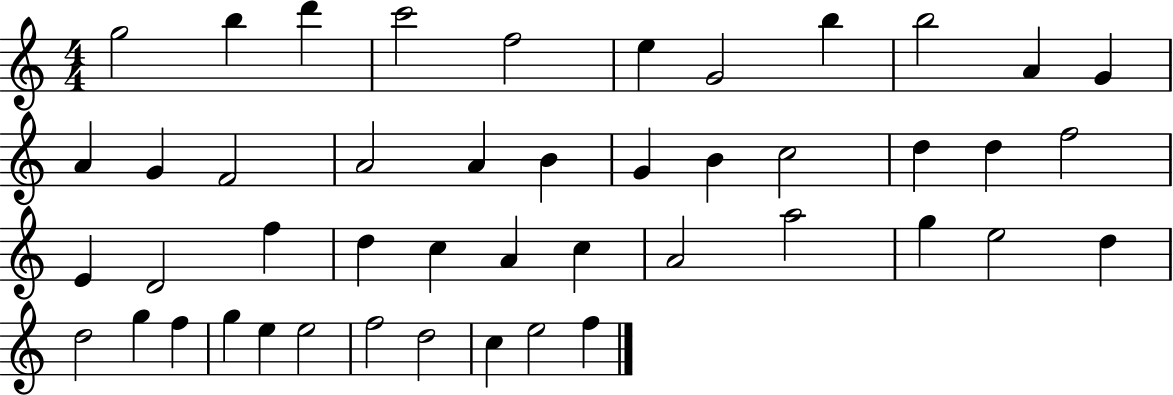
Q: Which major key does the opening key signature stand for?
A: C major